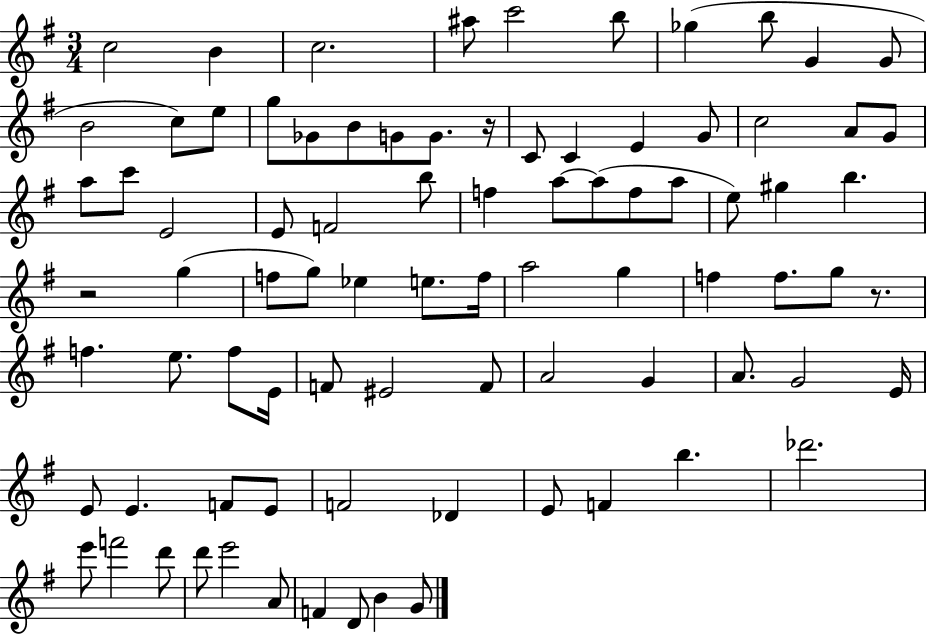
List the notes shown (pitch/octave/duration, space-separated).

C5/h B4/q C5/h. A#5/e C6/h B5/e Gb5/q B5/e G4/q G4/e B4/h C5/e E5/e G5/e Gb4/e B4/e G4/e G4/e. R/s C4/e C4/q E4/q G4/e C5/h A4/e G4/e A5/e C6/e E4/h E4/e F4/h B5/e F5/q A5/e A5/e F5/e A5/e E5/e G#5/q B5/q. R/h G5/q F5/e G5/e Eb5/q E5/e. F5/s A5/h G5/q F5/q F5/e. G5/e R/e. F5/q. E5/e. F5/e E4/s F4/e E#4/h F4/e A4/h G4/q A4/e. G4/h E4/s E4/e E4/q. F4/e E4/e F4/h Db4/q E4/e F4/q B5/q. Db6/h. E6/e F6/h D6/e D6/e E6/h A4/e F4/q D4/e B4/q G4/e